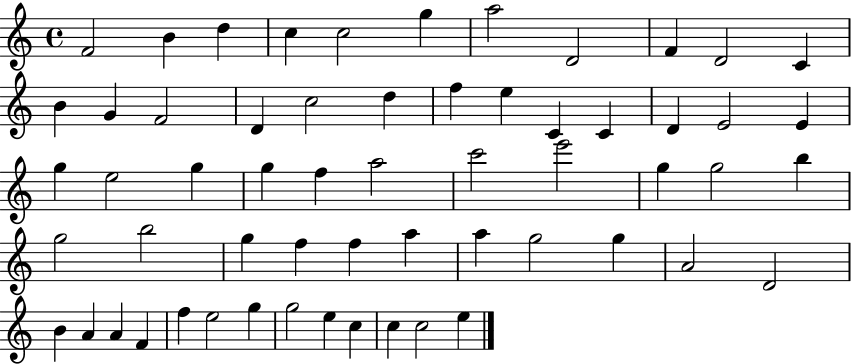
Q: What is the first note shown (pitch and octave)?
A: F4